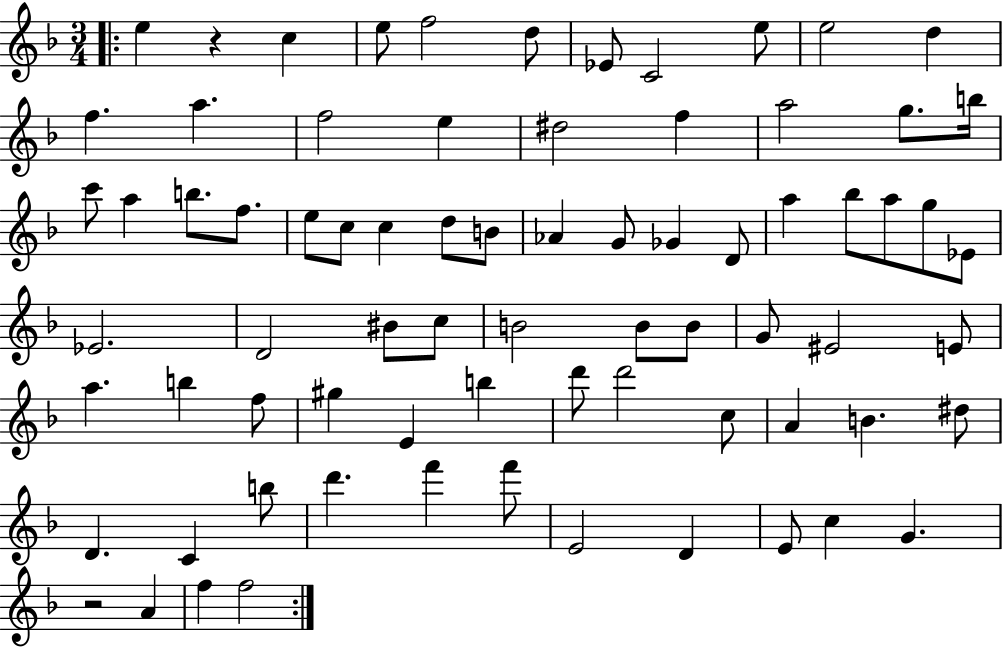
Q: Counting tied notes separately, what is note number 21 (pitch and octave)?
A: A5